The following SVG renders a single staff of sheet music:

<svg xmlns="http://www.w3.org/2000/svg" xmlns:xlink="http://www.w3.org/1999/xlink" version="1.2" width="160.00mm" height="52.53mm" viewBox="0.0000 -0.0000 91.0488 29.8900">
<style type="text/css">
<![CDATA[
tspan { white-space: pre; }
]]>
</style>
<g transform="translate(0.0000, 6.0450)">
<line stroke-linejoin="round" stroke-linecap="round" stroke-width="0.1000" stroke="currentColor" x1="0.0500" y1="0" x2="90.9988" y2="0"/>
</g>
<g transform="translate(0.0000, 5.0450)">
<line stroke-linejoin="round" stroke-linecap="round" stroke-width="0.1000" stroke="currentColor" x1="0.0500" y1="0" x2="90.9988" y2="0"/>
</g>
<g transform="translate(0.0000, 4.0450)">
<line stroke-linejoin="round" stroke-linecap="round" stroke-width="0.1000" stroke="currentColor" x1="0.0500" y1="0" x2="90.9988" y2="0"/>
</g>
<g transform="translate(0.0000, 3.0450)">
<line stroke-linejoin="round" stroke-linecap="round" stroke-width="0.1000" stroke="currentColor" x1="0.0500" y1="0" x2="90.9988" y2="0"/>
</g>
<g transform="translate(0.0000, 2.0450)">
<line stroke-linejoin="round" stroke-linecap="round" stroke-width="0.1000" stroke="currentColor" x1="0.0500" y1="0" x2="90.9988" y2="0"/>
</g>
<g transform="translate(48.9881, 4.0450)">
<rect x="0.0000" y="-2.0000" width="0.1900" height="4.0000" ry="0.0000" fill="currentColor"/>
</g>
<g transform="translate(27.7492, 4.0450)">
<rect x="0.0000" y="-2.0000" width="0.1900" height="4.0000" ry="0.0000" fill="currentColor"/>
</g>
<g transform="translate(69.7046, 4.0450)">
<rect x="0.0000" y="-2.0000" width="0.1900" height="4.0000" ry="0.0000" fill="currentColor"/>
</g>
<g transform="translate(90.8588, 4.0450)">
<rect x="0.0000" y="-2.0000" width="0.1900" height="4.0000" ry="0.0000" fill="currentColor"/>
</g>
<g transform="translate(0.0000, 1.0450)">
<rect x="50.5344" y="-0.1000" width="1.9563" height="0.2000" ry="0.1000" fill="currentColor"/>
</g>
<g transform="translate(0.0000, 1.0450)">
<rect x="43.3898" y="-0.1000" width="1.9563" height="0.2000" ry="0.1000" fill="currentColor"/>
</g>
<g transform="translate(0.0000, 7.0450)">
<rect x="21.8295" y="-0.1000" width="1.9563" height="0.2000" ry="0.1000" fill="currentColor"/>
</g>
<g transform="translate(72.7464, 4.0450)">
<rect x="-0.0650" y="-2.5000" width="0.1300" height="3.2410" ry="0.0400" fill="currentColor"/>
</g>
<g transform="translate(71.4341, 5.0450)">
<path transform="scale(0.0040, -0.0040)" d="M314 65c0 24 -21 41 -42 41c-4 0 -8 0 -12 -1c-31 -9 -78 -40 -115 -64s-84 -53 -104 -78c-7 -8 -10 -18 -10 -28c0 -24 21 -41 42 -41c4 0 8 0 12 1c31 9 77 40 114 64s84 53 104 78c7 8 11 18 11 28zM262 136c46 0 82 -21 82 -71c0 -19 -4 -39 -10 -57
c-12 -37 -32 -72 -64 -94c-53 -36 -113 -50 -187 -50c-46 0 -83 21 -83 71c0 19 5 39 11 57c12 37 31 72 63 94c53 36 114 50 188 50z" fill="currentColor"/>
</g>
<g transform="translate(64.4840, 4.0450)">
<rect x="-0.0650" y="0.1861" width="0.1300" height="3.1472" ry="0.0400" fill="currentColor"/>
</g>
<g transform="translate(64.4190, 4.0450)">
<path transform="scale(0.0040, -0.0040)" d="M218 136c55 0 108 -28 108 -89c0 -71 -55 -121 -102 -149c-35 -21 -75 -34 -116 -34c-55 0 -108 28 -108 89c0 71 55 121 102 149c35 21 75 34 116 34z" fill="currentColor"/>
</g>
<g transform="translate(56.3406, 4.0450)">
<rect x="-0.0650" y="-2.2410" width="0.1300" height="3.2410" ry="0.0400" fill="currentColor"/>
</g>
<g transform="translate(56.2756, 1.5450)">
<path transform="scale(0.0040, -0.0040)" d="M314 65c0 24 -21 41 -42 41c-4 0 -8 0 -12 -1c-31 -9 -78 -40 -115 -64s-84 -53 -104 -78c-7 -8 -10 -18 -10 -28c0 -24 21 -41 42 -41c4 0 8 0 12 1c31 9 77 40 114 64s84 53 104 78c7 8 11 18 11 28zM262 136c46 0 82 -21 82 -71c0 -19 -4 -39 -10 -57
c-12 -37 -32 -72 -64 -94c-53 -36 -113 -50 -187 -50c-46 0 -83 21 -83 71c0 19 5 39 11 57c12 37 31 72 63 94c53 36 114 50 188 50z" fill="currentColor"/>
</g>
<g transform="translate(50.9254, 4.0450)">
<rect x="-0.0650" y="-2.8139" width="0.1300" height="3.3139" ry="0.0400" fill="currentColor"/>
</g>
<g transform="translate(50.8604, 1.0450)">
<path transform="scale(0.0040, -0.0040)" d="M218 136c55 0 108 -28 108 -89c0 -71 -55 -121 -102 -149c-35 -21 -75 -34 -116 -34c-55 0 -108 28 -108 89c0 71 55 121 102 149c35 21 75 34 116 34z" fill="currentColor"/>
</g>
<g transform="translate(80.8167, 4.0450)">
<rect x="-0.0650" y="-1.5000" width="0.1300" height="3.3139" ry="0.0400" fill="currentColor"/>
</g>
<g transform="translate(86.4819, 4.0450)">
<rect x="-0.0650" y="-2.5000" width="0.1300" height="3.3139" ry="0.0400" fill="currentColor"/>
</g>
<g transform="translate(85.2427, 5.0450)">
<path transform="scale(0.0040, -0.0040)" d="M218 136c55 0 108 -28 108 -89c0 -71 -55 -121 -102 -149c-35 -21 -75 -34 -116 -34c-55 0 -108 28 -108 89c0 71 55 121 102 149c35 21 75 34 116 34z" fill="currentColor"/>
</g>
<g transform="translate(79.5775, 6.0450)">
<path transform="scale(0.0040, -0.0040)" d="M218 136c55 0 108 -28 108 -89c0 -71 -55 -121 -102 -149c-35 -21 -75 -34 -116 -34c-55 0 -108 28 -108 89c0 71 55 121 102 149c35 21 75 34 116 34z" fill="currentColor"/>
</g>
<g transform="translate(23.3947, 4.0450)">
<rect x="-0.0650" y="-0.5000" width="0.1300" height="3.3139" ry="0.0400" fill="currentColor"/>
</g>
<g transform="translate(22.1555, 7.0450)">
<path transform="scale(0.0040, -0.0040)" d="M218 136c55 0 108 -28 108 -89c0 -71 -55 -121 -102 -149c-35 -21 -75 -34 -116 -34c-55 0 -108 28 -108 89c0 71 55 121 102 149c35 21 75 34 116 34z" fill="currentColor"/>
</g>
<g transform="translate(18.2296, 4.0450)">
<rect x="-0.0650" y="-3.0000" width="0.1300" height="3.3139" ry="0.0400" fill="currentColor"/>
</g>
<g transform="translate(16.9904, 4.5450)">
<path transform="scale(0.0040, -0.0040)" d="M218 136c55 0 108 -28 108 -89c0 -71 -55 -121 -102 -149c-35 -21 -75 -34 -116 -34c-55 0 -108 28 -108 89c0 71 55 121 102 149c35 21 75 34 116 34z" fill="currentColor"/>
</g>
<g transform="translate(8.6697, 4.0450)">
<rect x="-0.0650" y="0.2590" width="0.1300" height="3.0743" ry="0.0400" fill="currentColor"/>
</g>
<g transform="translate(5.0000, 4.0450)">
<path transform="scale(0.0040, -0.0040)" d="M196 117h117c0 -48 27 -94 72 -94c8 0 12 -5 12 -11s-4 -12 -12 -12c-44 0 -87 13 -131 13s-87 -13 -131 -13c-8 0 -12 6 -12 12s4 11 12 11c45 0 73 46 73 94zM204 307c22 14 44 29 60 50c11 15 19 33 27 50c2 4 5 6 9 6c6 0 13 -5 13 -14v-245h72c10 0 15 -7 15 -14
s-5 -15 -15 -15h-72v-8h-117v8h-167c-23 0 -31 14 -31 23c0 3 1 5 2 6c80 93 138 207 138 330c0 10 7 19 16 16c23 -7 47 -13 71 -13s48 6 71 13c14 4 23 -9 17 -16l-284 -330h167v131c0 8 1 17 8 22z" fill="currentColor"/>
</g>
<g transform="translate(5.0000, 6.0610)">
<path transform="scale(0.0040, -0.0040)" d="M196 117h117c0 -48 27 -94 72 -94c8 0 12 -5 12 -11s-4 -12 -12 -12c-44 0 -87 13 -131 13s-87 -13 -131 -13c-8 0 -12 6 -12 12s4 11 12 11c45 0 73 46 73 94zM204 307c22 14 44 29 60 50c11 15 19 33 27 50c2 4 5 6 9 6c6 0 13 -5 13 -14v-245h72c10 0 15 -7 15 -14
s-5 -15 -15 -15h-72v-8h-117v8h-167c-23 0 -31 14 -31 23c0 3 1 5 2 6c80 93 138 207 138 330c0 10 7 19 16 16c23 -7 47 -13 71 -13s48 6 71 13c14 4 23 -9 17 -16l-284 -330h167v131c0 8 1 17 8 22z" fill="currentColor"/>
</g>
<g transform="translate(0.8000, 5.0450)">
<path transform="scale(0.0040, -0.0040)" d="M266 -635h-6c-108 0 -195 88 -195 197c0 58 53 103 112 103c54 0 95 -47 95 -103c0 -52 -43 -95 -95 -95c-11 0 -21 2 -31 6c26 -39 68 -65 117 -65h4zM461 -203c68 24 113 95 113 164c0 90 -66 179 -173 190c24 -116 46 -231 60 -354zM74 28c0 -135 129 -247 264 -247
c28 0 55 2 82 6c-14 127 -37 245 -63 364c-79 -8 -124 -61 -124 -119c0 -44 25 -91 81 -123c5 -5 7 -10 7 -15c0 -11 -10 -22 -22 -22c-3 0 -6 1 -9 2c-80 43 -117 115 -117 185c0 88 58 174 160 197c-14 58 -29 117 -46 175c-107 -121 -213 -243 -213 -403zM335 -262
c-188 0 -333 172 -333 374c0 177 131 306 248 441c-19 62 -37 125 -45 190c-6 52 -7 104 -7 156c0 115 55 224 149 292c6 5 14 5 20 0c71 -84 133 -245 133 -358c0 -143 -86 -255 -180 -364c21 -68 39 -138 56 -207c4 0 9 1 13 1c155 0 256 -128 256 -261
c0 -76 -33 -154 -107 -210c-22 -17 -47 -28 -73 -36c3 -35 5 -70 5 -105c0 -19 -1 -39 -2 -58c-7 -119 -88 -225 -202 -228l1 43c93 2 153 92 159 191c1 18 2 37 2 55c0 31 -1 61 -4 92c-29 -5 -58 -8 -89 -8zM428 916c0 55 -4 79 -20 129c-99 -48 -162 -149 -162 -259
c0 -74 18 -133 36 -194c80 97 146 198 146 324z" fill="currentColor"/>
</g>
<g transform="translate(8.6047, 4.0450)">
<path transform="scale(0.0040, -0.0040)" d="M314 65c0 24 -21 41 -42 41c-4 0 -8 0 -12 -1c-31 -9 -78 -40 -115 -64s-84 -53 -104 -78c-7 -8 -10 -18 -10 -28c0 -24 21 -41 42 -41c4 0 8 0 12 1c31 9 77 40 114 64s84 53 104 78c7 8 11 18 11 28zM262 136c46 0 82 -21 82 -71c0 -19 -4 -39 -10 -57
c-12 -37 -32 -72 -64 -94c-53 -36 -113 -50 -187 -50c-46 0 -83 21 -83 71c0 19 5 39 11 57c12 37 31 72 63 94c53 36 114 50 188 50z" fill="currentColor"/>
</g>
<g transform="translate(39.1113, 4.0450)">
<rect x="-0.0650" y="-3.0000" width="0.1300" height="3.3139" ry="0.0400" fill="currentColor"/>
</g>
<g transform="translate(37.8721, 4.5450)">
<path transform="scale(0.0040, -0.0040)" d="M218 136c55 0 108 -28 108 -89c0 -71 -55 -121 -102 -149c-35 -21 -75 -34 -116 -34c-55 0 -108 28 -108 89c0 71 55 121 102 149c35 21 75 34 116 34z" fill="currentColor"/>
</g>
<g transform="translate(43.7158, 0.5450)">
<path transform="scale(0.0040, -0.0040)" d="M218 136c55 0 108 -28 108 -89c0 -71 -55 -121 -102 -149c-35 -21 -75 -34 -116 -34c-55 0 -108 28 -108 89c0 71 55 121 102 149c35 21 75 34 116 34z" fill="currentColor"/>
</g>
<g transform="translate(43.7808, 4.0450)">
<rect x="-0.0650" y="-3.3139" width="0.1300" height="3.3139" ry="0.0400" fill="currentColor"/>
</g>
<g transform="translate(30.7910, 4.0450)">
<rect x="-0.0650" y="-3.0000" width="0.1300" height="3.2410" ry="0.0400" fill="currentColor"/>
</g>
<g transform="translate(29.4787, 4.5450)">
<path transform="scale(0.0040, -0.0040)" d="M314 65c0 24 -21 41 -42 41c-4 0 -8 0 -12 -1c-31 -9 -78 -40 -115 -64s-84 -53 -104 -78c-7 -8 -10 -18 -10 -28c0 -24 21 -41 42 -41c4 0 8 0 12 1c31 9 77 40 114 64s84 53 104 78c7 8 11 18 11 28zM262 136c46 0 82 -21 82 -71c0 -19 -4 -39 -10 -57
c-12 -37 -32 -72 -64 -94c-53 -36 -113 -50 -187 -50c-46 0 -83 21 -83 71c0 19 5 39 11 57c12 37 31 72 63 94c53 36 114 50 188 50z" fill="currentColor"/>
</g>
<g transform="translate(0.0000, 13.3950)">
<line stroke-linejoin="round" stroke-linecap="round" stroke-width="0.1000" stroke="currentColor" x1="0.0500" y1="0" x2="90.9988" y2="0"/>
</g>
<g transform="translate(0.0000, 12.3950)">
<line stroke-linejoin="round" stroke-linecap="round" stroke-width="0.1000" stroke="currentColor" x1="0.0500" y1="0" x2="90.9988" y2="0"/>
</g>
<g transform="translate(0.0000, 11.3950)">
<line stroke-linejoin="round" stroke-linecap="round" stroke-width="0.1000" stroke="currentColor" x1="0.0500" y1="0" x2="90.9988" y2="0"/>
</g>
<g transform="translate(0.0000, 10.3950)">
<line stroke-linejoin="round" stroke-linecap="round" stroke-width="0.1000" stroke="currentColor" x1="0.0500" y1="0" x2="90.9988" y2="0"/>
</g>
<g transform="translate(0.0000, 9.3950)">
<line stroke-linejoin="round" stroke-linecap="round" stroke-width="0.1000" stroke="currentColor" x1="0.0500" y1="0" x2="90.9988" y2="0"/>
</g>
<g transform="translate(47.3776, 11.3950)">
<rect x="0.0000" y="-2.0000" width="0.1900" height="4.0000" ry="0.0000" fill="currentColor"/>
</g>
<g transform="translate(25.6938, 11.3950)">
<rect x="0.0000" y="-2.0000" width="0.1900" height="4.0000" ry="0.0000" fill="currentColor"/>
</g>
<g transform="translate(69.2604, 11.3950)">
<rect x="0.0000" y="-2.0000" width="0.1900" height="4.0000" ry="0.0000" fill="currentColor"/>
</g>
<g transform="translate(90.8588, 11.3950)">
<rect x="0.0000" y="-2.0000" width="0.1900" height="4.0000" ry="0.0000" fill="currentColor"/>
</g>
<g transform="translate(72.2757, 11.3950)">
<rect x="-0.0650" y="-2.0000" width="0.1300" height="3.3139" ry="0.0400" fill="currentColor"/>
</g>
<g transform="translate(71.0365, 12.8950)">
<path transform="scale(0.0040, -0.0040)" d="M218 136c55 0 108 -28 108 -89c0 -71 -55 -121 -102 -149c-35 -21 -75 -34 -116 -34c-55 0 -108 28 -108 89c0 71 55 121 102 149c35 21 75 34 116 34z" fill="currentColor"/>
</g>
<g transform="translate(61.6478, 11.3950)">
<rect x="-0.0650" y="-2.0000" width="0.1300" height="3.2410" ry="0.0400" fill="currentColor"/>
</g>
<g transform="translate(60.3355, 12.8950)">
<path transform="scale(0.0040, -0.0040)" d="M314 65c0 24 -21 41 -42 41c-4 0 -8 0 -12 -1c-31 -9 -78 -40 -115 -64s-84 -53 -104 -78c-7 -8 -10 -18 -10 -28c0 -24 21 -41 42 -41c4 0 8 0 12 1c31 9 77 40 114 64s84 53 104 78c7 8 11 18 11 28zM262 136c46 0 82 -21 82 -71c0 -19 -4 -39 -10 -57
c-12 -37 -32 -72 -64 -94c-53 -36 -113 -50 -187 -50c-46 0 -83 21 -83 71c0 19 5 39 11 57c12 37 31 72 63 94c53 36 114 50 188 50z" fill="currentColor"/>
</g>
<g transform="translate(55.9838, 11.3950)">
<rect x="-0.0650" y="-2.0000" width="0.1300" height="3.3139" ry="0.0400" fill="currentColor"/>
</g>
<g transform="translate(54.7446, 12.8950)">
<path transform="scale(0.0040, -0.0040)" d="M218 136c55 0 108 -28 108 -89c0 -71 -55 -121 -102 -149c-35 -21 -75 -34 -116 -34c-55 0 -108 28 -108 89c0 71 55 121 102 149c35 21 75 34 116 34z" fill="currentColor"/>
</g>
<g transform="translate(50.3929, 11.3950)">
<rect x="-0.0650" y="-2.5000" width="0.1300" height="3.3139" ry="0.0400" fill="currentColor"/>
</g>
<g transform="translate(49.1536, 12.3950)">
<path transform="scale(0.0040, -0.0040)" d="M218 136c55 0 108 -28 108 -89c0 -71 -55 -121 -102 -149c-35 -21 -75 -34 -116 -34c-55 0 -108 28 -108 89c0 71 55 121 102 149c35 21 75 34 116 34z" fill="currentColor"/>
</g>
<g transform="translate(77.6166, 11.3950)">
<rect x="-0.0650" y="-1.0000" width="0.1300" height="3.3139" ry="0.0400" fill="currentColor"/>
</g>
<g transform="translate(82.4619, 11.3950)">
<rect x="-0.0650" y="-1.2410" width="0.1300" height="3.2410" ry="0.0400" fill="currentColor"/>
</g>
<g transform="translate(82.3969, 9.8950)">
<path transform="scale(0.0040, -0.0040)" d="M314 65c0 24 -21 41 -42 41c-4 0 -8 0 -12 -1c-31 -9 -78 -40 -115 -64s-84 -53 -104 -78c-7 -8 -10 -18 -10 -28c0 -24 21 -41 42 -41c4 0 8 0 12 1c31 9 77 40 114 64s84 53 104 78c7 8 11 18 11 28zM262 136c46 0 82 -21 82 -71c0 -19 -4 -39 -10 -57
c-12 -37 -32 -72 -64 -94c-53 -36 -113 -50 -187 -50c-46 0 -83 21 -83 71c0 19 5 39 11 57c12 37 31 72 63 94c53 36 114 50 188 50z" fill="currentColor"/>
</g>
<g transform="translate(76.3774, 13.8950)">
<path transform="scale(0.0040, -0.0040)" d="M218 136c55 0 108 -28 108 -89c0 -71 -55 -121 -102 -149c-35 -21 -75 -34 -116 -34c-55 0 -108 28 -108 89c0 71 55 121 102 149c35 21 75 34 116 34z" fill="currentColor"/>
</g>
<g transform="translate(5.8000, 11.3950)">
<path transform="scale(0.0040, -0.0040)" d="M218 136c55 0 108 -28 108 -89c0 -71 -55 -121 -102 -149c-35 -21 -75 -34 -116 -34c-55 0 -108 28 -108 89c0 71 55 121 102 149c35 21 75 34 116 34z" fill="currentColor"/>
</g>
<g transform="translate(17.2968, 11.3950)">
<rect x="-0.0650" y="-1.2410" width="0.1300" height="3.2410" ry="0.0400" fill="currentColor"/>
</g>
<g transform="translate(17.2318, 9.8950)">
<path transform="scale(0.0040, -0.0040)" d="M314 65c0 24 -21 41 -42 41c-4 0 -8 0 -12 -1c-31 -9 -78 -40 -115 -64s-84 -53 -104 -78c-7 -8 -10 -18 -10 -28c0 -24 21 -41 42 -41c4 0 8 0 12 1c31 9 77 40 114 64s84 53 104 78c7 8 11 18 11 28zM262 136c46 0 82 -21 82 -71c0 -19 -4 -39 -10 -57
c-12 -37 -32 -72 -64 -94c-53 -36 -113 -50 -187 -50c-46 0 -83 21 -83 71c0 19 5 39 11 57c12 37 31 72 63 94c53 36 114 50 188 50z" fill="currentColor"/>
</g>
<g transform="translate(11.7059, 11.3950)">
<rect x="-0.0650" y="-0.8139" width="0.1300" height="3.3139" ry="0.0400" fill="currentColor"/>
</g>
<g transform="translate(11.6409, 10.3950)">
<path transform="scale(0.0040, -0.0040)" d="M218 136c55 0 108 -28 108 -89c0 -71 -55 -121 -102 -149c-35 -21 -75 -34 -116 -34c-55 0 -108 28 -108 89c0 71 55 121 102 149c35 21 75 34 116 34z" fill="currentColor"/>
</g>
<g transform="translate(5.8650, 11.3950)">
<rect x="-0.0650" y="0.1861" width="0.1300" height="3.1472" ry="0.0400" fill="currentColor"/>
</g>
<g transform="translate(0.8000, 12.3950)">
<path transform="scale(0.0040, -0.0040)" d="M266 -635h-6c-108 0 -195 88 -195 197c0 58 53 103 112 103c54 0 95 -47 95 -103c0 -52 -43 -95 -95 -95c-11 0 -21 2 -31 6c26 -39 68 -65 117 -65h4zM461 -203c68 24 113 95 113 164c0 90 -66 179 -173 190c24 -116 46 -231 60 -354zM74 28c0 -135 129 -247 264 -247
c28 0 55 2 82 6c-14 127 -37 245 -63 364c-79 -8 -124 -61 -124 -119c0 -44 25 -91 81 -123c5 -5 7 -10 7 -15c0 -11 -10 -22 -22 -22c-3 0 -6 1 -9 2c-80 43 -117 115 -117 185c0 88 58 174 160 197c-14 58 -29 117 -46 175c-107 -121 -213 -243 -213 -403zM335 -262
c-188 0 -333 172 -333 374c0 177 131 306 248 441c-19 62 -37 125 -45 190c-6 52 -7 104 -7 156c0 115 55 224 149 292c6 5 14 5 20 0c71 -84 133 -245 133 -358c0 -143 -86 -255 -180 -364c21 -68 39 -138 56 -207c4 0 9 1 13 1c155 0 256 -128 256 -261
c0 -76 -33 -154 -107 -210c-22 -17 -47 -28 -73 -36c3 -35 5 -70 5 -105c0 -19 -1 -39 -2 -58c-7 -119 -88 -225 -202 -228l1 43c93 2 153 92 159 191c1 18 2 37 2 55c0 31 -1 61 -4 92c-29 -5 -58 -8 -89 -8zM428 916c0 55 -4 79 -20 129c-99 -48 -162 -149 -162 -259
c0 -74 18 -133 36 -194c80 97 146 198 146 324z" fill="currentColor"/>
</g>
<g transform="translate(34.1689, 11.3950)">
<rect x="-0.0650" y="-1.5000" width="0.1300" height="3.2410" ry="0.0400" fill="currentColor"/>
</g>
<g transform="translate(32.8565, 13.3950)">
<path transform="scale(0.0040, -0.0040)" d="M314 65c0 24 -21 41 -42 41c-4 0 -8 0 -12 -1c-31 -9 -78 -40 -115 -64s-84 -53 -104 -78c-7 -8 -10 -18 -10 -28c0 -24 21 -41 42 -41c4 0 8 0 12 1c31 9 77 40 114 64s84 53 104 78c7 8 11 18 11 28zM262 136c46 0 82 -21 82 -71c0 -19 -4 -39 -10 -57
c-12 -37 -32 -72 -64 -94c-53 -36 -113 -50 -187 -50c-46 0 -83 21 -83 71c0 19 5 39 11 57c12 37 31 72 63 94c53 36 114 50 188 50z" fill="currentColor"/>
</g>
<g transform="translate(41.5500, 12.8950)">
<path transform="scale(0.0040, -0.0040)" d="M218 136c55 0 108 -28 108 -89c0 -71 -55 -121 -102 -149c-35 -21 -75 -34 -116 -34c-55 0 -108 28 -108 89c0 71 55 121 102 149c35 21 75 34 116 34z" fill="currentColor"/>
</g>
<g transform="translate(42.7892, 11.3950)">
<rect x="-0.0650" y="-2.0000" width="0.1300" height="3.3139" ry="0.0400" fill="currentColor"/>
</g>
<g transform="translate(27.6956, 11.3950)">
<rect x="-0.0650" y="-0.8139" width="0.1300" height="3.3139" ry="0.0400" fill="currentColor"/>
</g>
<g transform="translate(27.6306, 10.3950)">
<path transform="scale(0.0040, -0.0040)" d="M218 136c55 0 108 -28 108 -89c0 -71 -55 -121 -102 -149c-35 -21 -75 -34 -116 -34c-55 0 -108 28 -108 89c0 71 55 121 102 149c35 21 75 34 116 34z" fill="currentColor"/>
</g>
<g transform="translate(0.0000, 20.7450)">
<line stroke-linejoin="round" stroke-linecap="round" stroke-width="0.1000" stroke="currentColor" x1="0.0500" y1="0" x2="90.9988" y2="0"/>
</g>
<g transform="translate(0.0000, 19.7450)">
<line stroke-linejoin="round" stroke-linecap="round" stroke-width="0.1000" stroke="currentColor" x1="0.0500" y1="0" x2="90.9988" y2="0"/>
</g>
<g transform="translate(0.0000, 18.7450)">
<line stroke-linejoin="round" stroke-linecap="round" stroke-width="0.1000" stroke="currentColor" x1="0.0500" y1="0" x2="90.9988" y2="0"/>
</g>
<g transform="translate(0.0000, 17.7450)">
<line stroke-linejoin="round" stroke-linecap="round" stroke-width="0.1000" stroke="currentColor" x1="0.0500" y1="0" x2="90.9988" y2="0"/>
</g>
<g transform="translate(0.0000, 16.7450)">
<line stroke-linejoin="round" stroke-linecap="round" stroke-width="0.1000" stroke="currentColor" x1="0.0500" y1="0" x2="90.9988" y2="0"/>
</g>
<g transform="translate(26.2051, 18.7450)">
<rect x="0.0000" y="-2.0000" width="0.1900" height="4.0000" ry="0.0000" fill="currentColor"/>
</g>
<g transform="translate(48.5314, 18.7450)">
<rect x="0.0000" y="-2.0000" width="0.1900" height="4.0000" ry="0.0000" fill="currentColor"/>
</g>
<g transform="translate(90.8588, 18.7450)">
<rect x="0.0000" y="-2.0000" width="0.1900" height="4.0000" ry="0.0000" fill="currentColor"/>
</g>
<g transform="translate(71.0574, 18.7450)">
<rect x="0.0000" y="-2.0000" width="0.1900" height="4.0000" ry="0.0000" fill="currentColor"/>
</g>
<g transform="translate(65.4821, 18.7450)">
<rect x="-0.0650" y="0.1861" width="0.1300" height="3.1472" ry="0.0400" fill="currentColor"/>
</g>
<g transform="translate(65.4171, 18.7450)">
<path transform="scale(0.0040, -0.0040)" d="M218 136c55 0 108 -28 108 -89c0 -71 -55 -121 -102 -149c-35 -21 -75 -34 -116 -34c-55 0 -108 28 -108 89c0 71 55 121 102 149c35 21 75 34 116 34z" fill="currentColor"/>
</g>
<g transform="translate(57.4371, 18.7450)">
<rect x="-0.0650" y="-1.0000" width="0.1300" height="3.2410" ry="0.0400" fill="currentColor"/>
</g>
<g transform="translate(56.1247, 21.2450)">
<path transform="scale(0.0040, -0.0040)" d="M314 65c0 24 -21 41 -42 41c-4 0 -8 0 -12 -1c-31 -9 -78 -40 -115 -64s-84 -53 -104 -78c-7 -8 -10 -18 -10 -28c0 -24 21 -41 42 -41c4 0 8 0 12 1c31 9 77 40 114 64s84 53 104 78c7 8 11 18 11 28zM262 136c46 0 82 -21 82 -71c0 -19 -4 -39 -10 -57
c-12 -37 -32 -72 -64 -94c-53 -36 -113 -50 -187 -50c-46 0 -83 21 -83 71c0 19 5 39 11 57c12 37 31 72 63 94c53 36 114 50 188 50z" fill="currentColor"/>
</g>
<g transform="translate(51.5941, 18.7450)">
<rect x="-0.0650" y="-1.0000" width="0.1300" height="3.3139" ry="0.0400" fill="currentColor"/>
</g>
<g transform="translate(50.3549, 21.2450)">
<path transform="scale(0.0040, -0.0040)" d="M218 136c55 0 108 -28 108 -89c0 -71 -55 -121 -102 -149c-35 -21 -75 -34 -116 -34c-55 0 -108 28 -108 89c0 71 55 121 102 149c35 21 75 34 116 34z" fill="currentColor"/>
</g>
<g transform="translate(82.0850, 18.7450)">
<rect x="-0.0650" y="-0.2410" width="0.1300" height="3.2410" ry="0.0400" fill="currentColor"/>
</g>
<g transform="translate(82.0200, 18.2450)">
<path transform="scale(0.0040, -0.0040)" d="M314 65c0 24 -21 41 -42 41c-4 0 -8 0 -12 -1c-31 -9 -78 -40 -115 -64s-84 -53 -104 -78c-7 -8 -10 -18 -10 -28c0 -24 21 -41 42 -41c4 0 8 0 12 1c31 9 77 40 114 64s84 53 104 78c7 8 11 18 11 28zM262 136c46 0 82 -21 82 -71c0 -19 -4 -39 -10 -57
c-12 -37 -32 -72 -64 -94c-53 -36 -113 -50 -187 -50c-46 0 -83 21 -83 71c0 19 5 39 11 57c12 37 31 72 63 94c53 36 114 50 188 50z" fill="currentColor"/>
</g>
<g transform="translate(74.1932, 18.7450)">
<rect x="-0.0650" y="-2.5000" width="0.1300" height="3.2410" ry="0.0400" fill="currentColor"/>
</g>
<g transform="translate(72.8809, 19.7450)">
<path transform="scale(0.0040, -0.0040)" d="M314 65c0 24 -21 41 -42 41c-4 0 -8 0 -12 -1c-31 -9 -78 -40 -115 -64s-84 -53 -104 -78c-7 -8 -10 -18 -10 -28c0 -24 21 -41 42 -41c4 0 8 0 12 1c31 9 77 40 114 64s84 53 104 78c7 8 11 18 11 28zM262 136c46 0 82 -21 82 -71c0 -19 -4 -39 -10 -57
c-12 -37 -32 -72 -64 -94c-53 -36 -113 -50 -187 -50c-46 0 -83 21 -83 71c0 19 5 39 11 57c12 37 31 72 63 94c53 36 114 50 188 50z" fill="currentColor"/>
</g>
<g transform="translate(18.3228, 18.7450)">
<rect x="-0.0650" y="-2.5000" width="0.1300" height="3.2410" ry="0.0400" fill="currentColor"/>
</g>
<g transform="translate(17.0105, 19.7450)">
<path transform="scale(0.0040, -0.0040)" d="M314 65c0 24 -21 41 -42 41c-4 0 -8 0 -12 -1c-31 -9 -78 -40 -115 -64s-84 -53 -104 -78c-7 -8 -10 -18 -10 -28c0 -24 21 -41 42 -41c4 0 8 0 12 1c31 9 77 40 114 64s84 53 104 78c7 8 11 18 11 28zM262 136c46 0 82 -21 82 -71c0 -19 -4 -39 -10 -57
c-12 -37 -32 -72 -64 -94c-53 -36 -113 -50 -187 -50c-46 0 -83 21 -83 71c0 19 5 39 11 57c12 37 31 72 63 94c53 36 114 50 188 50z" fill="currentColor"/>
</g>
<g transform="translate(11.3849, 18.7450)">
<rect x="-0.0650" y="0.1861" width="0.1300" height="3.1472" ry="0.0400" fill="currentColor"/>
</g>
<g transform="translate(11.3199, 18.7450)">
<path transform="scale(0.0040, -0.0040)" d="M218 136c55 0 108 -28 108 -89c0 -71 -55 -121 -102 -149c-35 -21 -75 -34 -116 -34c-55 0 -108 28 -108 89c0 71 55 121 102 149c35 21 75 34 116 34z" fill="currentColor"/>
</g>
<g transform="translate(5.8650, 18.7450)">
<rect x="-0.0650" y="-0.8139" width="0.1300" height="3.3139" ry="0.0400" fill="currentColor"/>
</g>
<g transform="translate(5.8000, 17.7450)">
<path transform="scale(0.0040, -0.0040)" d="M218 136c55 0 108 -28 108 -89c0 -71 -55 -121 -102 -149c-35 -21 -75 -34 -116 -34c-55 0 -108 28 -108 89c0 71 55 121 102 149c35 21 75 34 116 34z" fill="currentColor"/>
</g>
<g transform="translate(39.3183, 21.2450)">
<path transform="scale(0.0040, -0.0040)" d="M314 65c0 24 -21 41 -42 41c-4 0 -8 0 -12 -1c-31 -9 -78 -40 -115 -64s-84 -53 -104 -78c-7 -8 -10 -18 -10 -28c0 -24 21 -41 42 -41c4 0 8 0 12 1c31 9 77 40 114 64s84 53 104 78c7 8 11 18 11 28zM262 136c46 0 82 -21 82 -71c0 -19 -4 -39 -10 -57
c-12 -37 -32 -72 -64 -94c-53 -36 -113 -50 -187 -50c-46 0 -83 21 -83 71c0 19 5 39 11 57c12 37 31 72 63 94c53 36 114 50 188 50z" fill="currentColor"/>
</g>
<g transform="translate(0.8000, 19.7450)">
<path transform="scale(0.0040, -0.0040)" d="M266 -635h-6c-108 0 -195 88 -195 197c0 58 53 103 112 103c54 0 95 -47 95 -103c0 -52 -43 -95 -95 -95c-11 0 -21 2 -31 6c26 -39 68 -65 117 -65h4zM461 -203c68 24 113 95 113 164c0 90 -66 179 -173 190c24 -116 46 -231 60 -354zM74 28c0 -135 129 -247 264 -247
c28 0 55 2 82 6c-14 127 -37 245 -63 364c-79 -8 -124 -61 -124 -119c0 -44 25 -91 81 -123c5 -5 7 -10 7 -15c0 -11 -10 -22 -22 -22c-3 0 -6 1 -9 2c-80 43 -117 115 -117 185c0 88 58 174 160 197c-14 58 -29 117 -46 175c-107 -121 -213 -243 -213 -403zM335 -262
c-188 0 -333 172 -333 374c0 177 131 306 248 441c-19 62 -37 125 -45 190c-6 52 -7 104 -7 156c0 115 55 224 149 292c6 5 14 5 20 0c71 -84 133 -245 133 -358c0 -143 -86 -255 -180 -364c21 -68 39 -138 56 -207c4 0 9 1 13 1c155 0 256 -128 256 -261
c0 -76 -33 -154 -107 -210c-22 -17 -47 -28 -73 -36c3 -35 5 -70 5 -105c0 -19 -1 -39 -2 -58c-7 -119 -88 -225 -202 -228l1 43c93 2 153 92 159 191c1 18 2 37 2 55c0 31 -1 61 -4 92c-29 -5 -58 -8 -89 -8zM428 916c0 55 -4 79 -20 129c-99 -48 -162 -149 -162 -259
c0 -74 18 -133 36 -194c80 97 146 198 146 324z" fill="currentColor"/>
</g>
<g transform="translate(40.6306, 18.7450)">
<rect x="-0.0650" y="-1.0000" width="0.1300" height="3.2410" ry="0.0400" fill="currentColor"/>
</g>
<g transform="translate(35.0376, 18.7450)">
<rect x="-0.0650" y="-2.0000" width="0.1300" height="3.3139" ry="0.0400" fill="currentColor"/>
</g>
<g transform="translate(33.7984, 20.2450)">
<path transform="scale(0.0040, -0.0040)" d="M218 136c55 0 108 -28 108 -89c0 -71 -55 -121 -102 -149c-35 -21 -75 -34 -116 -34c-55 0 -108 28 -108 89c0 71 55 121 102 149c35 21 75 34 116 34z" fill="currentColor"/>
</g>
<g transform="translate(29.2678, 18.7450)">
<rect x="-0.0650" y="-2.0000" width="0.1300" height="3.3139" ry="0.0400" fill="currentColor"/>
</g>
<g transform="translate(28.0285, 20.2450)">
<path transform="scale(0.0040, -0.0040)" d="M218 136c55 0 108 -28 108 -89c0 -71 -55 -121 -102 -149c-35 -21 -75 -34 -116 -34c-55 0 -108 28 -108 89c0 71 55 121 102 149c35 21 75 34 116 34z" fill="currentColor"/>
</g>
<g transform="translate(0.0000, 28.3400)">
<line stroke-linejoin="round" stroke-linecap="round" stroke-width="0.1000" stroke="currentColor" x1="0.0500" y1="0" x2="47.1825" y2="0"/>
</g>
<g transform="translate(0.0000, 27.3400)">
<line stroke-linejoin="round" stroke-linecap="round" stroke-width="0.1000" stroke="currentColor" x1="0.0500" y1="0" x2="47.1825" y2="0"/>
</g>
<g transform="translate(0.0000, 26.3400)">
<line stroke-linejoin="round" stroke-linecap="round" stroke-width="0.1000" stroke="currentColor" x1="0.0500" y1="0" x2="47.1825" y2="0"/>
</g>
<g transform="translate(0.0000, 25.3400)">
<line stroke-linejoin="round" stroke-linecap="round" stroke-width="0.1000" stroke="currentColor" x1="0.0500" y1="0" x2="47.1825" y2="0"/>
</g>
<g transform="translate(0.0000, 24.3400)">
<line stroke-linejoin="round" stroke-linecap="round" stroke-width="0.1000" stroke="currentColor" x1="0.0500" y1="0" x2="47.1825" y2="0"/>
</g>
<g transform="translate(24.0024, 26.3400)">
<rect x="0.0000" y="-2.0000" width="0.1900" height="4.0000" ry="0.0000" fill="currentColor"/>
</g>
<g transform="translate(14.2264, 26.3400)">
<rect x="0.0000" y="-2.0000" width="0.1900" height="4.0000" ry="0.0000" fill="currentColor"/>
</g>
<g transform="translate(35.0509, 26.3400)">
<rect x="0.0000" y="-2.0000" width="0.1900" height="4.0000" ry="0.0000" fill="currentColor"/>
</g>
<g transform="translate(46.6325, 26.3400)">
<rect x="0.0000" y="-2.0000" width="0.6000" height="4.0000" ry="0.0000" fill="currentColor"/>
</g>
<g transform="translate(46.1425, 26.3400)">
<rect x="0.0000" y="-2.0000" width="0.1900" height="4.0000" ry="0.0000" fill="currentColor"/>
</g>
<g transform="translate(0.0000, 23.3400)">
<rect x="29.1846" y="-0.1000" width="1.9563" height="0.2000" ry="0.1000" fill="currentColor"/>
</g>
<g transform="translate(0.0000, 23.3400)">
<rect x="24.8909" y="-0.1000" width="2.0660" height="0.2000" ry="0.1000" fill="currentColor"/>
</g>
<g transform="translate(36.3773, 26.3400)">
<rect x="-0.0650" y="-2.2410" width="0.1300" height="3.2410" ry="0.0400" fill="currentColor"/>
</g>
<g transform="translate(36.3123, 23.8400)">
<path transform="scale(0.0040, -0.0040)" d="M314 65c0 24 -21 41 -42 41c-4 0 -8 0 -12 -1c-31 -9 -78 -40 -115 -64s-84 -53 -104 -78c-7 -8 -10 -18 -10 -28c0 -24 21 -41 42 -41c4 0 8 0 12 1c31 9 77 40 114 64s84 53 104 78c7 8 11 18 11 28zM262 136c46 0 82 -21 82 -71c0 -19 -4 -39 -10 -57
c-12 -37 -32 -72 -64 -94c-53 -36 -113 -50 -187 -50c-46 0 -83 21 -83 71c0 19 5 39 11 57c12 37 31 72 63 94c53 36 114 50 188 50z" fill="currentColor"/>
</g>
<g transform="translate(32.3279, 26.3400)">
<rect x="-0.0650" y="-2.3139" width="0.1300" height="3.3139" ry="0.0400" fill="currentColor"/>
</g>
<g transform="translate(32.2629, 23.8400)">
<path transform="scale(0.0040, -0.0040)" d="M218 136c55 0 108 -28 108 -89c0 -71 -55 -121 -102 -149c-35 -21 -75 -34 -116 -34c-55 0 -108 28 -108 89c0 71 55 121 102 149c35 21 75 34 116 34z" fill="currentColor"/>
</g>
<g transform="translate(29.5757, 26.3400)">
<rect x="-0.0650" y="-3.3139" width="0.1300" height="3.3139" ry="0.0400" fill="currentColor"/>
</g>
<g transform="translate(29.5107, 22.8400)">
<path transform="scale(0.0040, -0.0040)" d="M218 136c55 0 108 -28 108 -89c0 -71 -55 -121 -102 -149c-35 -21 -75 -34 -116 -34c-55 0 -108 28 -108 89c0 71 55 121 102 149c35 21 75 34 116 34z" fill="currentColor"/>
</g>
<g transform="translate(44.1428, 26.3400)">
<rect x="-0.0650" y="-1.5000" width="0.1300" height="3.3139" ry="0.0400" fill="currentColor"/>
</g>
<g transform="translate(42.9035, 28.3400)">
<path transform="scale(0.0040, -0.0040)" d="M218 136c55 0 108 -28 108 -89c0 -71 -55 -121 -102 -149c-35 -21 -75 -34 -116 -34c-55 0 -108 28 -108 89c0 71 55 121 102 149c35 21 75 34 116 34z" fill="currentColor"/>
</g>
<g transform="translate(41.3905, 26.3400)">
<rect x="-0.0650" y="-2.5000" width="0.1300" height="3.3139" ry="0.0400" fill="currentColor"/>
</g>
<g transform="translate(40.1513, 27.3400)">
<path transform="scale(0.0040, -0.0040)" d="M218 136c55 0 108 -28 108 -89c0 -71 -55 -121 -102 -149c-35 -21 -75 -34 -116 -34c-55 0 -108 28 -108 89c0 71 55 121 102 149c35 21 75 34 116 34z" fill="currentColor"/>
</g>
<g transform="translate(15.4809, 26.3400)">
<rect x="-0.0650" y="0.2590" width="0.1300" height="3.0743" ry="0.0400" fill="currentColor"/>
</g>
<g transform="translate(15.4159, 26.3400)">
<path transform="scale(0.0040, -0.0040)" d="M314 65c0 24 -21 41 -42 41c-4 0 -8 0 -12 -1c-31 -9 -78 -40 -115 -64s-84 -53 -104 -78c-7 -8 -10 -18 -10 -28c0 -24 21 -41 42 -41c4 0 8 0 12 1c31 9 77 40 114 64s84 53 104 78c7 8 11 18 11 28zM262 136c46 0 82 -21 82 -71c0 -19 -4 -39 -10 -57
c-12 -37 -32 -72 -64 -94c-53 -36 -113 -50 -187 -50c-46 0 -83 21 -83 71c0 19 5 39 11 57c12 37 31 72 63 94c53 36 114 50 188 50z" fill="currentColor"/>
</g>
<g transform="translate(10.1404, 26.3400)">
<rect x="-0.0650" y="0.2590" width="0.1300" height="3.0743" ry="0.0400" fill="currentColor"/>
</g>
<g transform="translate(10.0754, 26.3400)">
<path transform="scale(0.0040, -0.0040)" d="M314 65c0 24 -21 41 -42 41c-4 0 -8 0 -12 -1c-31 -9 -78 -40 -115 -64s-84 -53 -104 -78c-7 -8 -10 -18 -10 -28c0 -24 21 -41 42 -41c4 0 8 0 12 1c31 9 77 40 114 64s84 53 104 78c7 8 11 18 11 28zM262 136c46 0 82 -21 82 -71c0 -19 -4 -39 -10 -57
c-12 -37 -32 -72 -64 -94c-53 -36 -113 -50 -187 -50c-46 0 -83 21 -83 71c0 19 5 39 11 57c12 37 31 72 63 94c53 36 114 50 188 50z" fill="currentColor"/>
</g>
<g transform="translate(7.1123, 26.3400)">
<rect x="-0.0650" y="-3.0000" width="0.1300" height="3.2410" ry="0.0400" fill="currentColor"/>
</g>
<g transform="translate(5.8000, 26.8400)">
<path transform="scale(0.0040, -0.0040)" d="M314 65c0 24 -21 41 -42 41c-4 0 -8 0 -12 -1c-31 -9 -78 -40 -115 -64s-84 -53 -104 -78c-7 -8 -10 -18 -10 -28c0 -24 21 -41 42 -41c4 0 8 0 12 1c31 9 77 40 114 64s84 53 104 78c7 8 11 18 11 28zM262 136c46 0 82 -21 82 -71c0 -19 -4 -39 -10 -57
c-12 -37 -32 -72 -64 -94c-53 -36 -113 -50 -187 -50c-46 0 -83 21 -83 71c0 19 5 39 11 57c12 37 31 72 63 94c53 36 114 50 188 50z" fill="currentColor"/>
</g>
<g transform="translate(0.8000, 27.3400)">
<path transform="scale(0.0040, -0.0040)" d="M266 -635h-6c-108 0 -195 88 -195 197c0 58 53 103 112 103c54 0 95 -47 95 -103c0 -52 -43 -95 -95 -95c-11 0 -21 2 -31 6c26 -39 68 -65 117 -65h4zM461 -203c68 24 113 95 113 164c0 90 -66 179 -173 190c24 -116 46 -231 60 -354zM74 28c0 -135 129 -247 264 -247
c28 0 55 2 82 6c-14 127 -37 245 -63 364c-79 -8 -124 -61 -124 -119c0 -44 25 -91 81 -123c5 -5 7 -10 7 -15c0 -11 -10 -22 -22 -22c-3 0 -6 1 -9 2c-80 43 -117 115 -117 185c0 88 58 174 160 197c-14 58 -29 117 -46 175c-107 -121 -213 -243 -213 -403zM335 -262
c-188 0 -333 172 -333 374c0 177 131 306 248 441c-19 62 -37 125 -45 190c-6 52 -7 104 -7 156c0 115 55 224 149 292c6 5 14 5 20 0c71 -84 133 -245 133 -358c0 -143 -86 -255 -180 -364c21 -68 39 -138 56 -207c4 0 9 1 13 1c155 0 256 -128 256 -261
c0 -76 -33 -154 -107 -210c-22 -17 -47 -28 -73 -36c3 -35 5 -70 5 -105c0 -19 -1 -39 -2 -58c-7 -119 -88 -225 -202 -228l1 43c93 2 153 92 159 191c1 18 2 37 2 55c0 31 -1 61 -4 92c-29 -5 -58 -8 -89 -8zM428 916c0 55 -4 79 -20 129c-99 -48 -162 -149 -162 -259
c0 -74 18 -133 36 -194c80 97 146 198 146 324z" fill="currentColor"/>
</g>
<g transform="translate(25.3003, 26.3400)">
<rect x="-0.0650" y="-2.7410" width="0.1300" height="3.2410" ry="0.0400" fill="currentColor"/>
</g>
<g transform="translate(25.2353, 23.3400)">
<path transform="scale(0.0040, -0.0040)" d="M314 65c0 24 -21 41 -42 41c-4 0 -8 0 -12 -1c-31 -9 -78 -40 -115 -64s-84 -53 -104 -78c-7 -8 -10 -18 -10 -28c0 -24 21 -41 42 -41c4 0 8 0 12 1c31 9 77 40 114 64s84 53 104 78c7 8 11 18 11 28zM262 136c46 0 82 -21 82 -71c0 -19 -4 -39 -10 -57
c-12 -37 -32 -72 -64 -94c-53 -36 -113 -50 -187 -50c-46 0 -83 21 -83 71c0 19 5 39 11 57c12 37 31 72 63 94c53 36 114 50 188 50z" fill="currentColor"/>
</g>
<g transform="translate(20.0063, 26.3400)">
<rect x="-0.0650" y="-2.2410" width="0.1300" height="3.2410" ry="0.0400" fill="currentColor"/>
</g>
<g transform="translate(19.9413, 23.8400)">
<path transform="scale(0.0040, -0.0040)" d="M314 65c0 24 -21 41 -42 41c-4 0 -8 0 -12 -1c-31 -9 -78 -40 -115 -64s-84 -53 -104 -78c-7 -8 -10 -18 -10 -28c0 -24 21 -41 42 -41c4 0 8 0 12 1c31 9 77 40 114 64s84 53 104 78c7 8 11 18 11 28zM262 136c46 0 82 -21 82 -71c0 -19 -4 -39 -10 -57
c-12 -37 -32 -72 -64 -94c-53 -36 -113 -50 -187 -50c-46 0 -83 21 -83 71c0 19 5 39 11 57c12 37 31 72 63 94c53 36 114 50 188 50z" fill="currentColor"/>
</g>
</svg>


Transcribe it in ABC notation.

X:1
T:
M:4/4
L:1/8
K:C
B4 A2 C2 | A4 A2 b2 | a2 g4 B2 | G4 E2 G2 |
B2 d2 e4 | d2 E4 F2 | G2 F2 F4 | F2 D2 e4 |
d2 B2 G4 | F2 F2 D4 | D2 D4 B2 | G4 c4 |
A4 B4 | B4 g4 | a4 b2 g2 | g4 G2 E2 |]